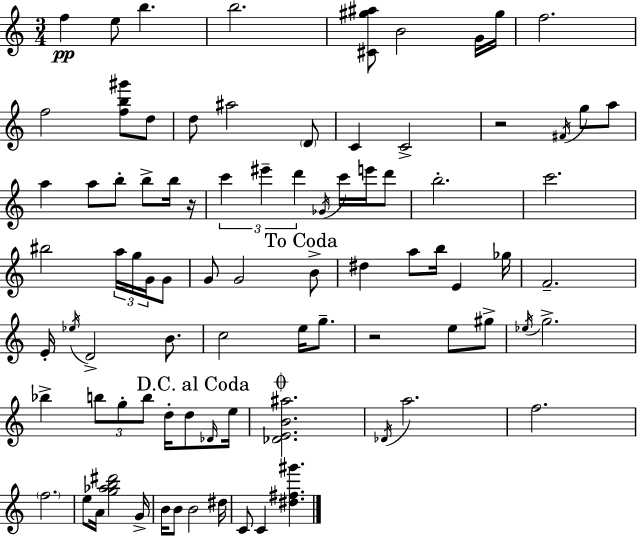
{
  \clef treble
  \numericTimeSignature
  \time 3/4
  \key c \major
  f''4\pp e''8 b''4. | b''2. | <cis' gis'' ais''>8 b'2 g'16 gis''16 | f''2. | \break f''2 <f'' b'' gis'''>8 d''8 | d''8 ais''2 \parenthesize d'8 | c'4 c'2-> | r2 \acciaccatura { fis'16 } g''8 a''8 | \break a''4 a''8 b''8-. b''8-> b''16 r16 | \tuplet 3/2 { c'''4 eis'''4-- d'''4 } \acciaccatura { ges'16 } c'''16 e'''16 d'''8 | b''2.-. | c'''2. | \break bis''2 \tuplet 3/2 { a''16 g''16 g'16 } g'8 | g'8 g'2 b'8-> | \once \override Score.RehearsalMark.break-visibility = #begin-of-line-invisible \once \override Score.RehearsalMark.self-alignment-X = #RIGHT \mark "To Coda" dis''4 a''8 b''16 e'4 ges''16 | f'2.-- | \break e'16-. \acciaccatura { ees''16 } d'2-> b'8. | c''2 e''16 g''8.-- | r2 e''8 gis''8-> | \acciaccatura { ees''16 } g''2.-> | \break bes''4-> \tuplet 3/2 { b''8 g''8-. b''8 } d''16-. d''8 \grace { des'16 } e''16 | \once \override Score.RehearsalMark.break-visibility = #begin-of-line-invisible \once \override Score.RehearsalMark.self-alignment-X = #RIGHT \mark "D.C. al Coda" <>^\markup { \musicglyph "scripts.coda" } <des' e' b' ais''>2. | \acciaccatura { des'16 } a''2. | f''2. | \break \parenthesize f''2. | e''8 a'16 <g'' aes'' b'' dis'''>2 g'16-> | b'16 b'8 b'2 dis''16 | c'8 c'4 <dis'' fis'' gis'''>4. | \break \bar "|."
}